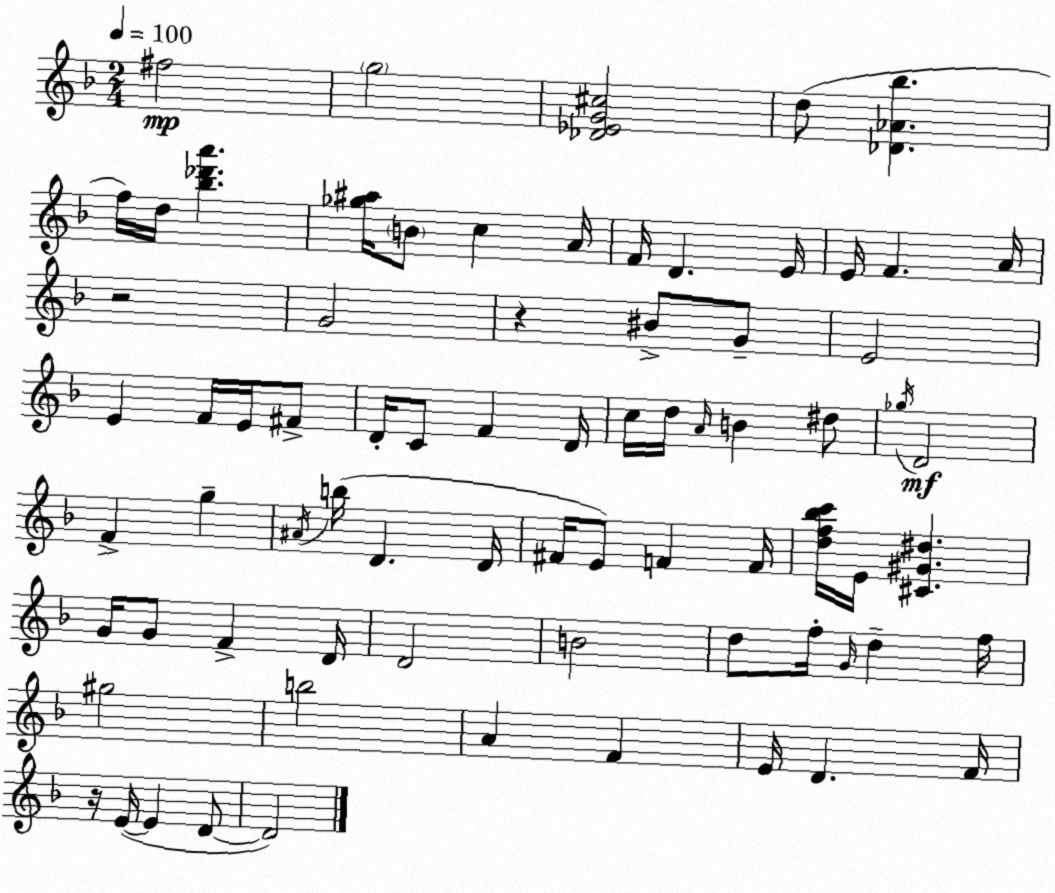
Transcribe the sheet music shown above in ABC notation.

X:1
T:
M:2/4
L:1/8
Q:1/4=100
K:F
!mp!^f4 | g4 | [_D_EG^c]4 | (d [_D_Ab]3 |
f/2) d/2 [b_d'a']3 | [_g^a]/2 =B c2 =A/2 | F/2 D3 E/2 | E/2 F3 A/2 |
z4 | G4 | z2 !accent!^B !tenuto!G | E4 |
E2 F/2 E/2 !accent!^F | .D/2 C F2 D/2 | c/2 d/2 {A/2} =B2 ^d | {/_g/2} !mf!D4 |
!accent!F2 !tenuto!g2 | {/^A/2} (=b/2 D3 D/2 | ^F/2 E) =F2 =F/2 | [dfbc']/2 E/2 [^C^G^d]3 |
G/2 G !accent!F2 D/2 | D4 | =B4 | d .f/2 {G/2} !tenuto!d2 f/2 |
^g4 | =b4 | A2 F2 | E/2 D3 F/2 |
z/2 (E/2- E2 D- | D4) |]